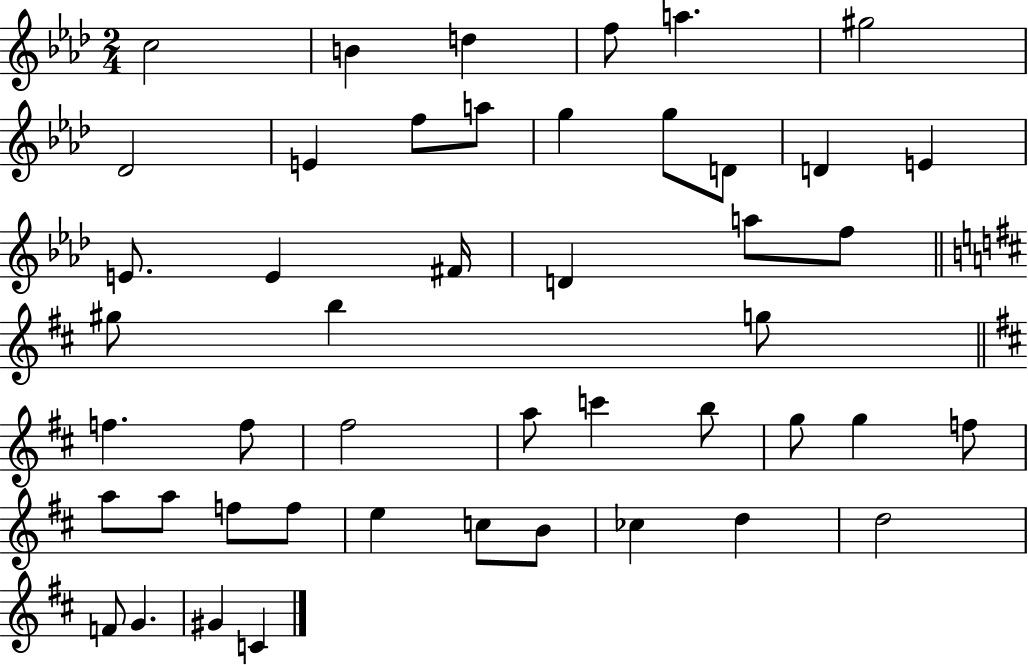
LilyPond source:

{
  \clef treble
  \numericTimeSignature
  \time 2/4
  \key aes \major
  c''2 | b'4 d''4 | f''8 a''4. | gis''2 | \break des'2 | e'4 f''8 a''8 | g''4 g''8 d'8 | d'4 e'4 | \break e'8. e'4 fis'16 | d'4 a''8 f''8 | \bar "||" \break \key d \major gis''8 b''4 g''8 | \bar "||" \break \key b \minor f''4. f''8 | fis''2 | a''8 c'''4 b''8 | g''8 g''4 f''8 | \break a''8 a''8 f''8 f''8 | e''4 c''8 b'8 | ces''4 d''4 | d''2 | \break f'8 g'4. | gis'4 c'4 | \bar "|."
}